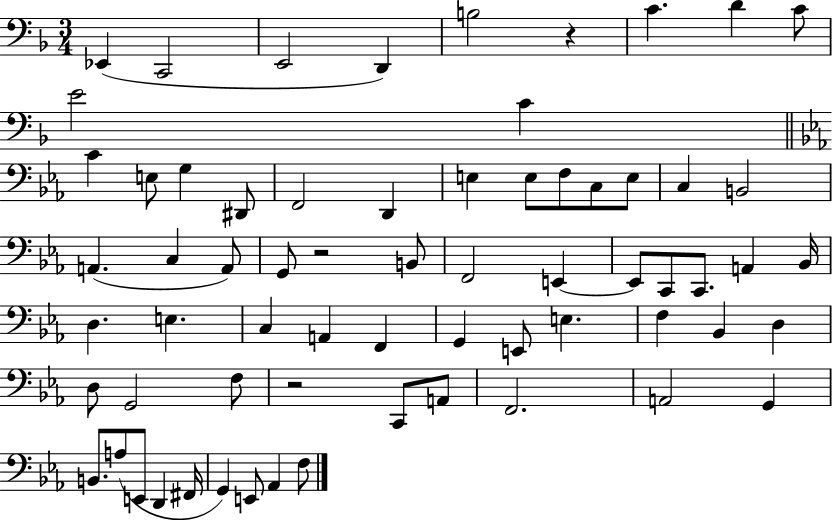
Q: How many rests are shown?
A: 3